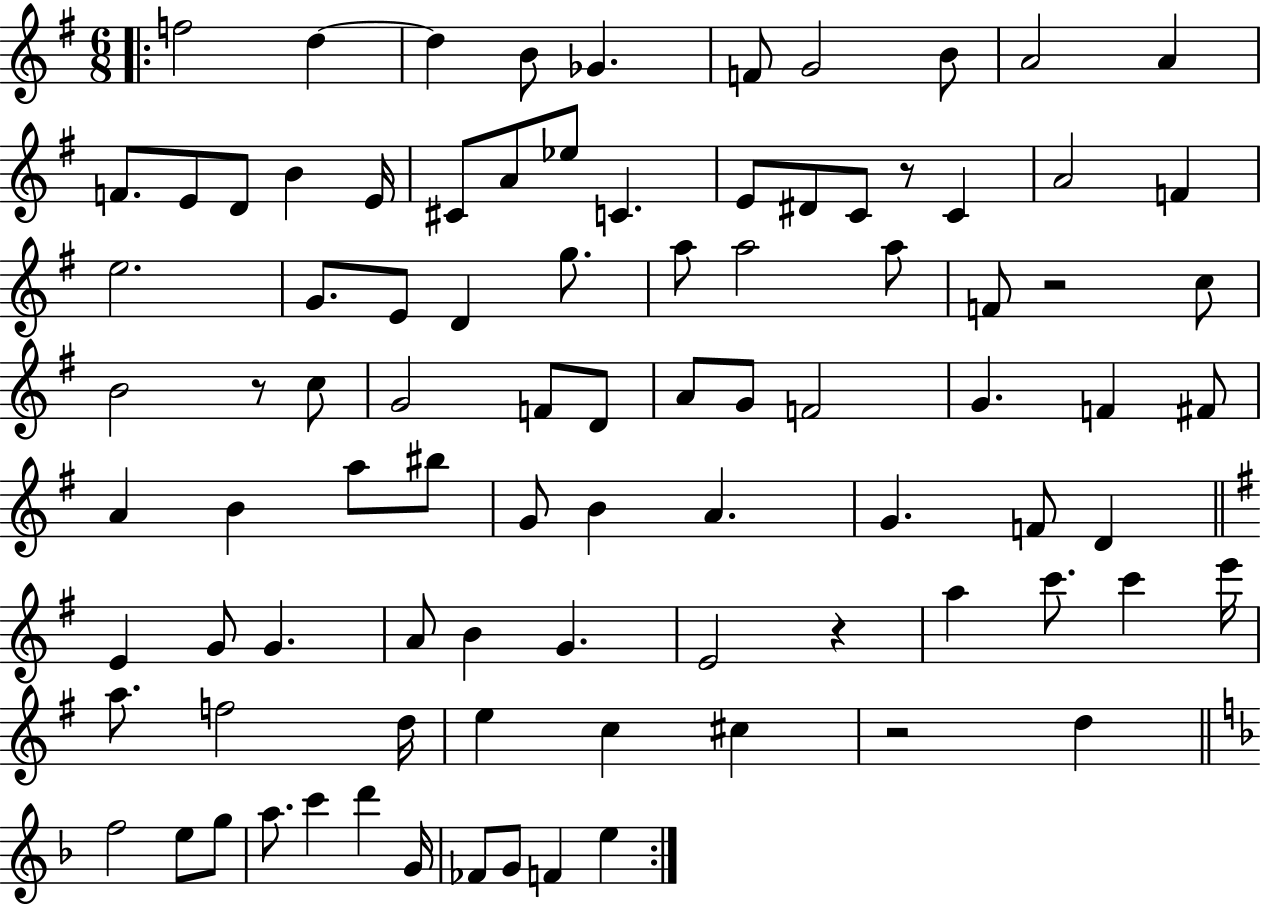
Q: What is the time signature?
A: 6/8